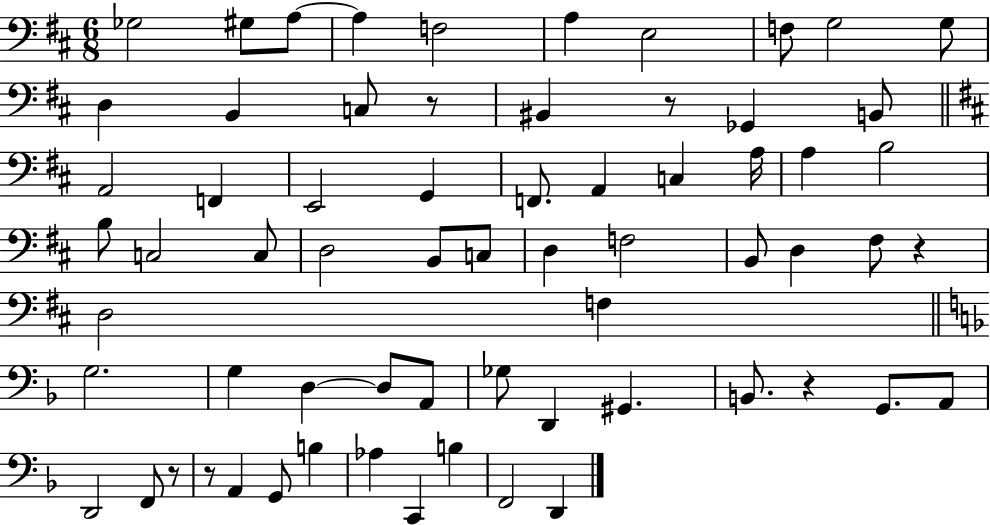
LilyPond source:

{
  \clef bass
  \numericTimeSignature
  \time 6/8
  \key d \major
  ges2 gis8 a8~ | a4 f2 | a4 e2 | f8 g2 g8 | \break d4 b,4 c8 r8 | bis,4 r8 ges,4 b,8 | \bar "||" \break \key d \major a,2 f,4 | e,2 g,4 | f,8. a,4 c4 a16 | a4 b2 | \break b8 c2 c8 | d2 b,8 c8 | d4 f2 | b,8 d4 fis8 r4 | \break d2 f4 | \bar "||" \break \key f \major g2. | g4 d4~ d8 a,8 | ges8 d,4 gis,4. | b,8. r4 g,8. a,8 | \break d,2 f,8 r8 | r8 a,4 g,8 b4 | aes4 c,4 b4 | f,2 d,4 | \break \bar "|."
}